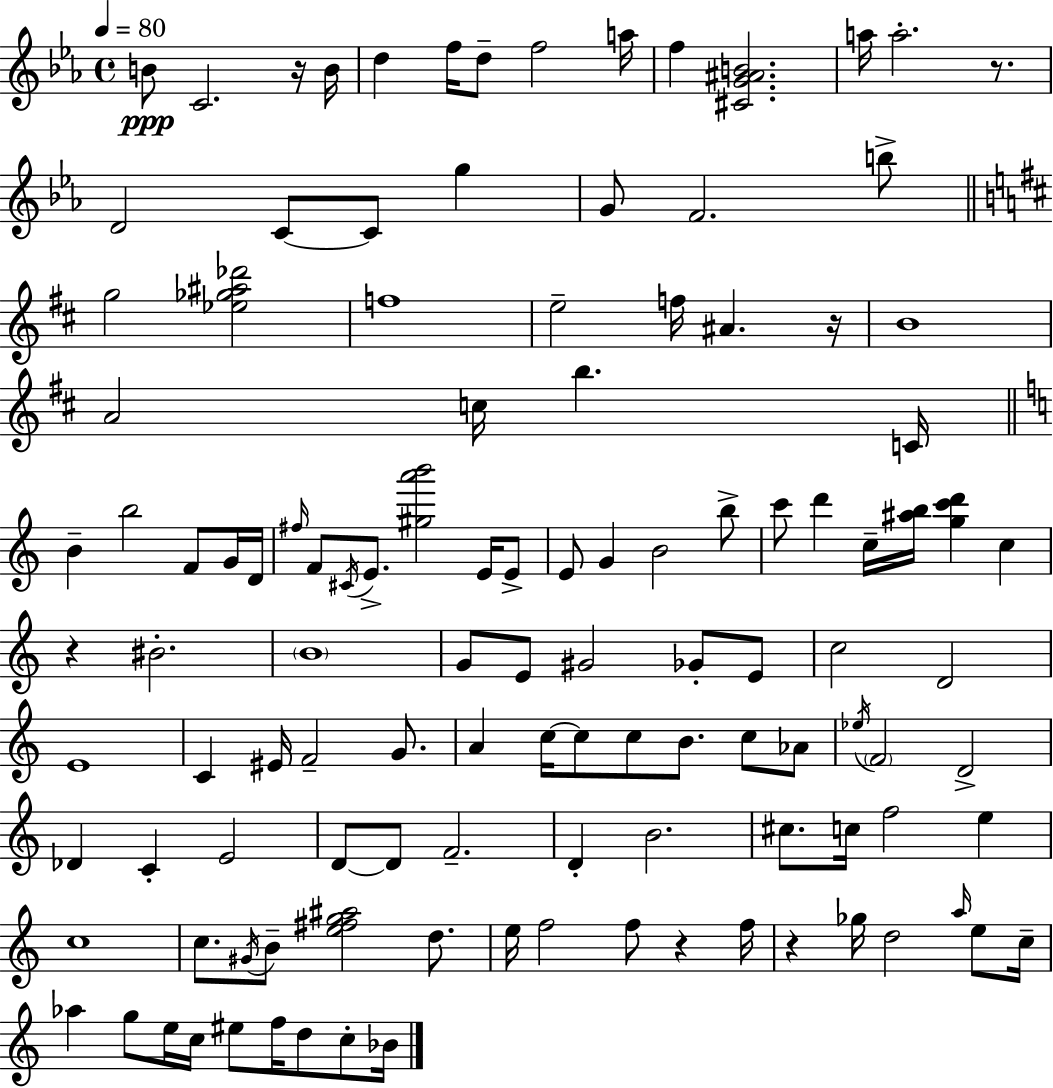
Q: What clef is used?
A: treble